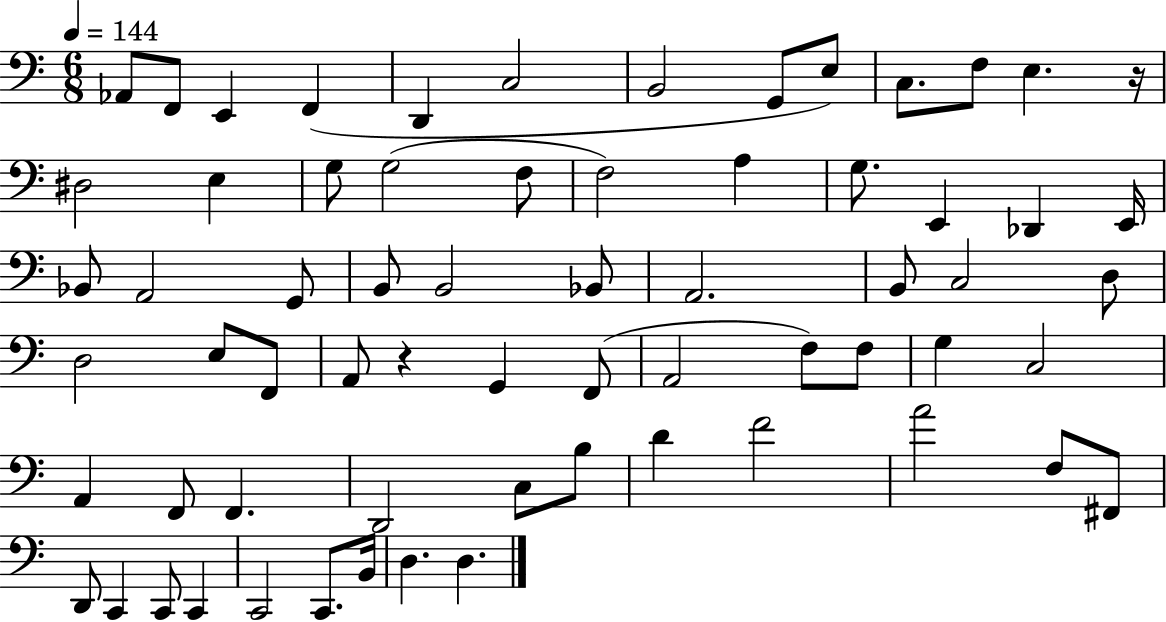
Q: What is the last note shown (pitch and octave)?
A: D3